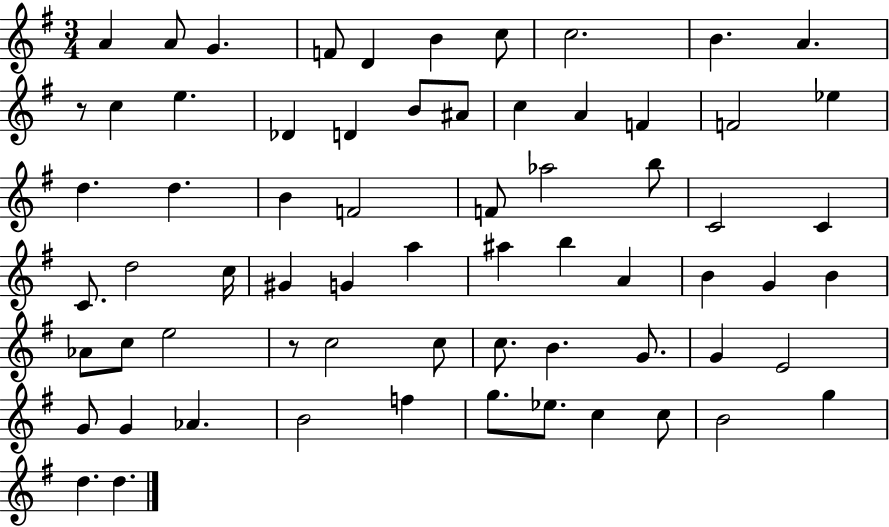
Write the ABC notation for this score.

X:1
T:
M:3/4
L:1/8
K:G
A2 A G3 | =F D2 B2 c | c6 | B3 A3 |
z c2 e3 | _D2 =D2 B ^A | c2 A2 =F2 | =F4 _e2 |
d3 d3 | B2 =F4 | =F _a4 b | C4 C2 |
C3/2 d4 c/2 | ^G2 =G2 a2 | ^a2 b2 =A2 | B2 G2 B2 |
_A c e4 | z c4 c | c3/2 B3 G3/2 | G2 E4 |
G G2 _A3 | B4 =f2 | g3/2 _e3/2 c2 c | B4 g2 |
d3 d3 |]